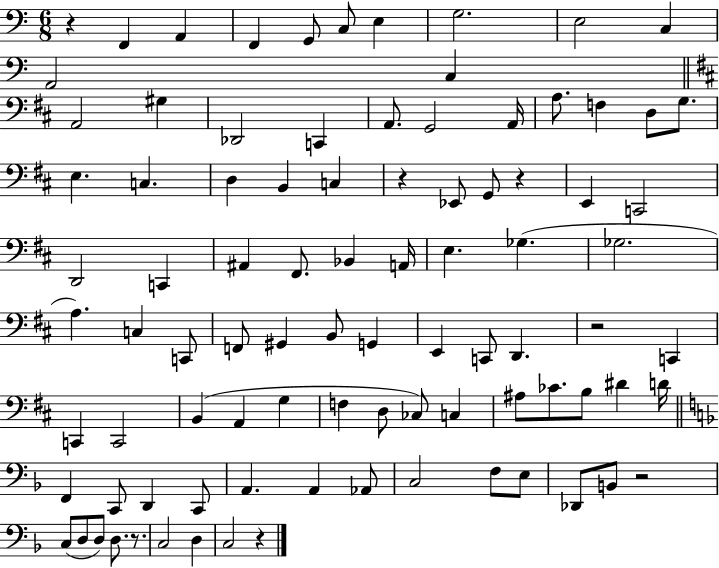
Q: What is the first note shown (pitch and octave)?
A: F2